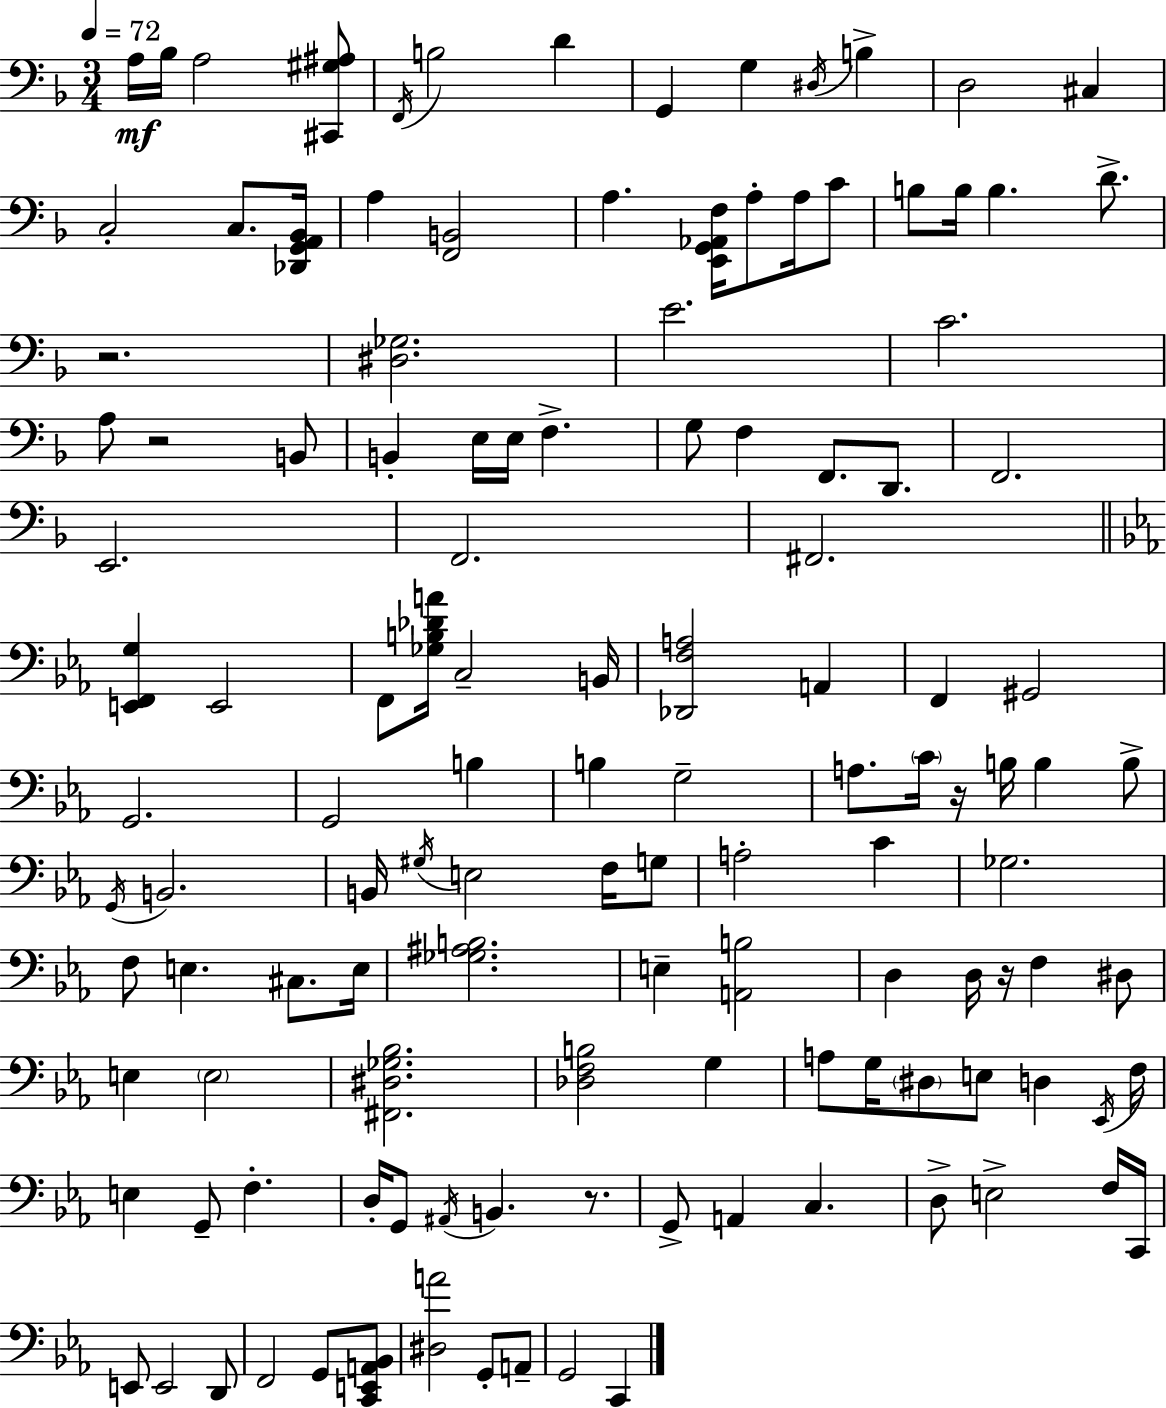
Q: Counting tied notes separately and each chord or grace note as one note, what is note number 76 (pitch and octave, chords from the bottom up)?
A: E3